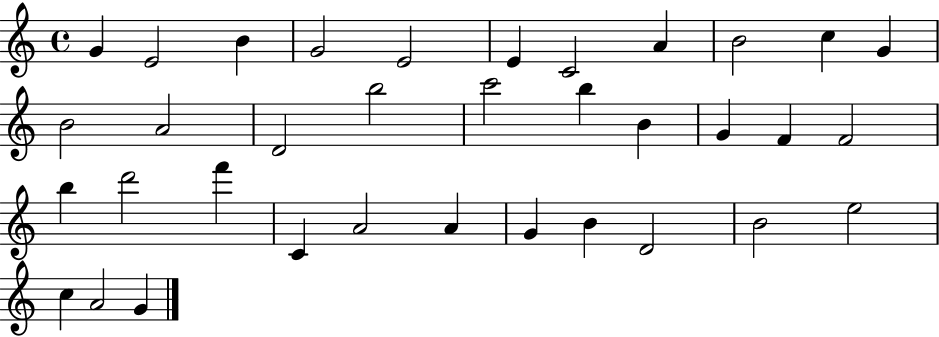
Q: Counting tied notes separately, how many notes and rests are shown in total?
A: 35